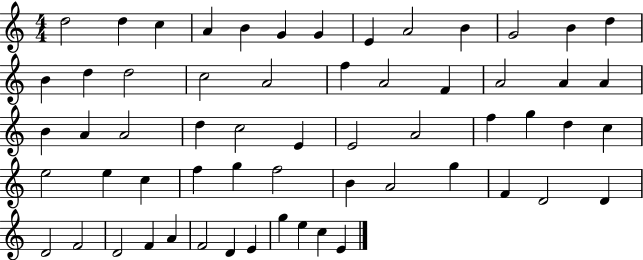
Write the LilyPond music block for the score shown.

{
  \clef treble
  \numericTimeSignature
  \time 4/4
  \key c \major
  d''2 d''4 c''4 | a'4 b'4 g'4 g'4 | e'4 a'2 b'4 | g'2 b'4 d''4 | \break b'4 d''4 d''2 | c''2 a'2 | f''4 a'2 f'4 | a'2 a'4 a'4 | \break b'4 a'4 a'2 | d''4 c''2 e'4 | e'2 a'2 | f''4 g''4 d''4 c''4 | \break e''2 e''4 c''4 | f''4 g''4 f''2 | b'4 a'2 g''4 | f'4 d'2 d'4 | \break d'2 f'2 | d'2 f'4 a'4 | f'2 d'4 e'4 | g''4 e''4 c''4 e'4 | \break \bar "|."
}